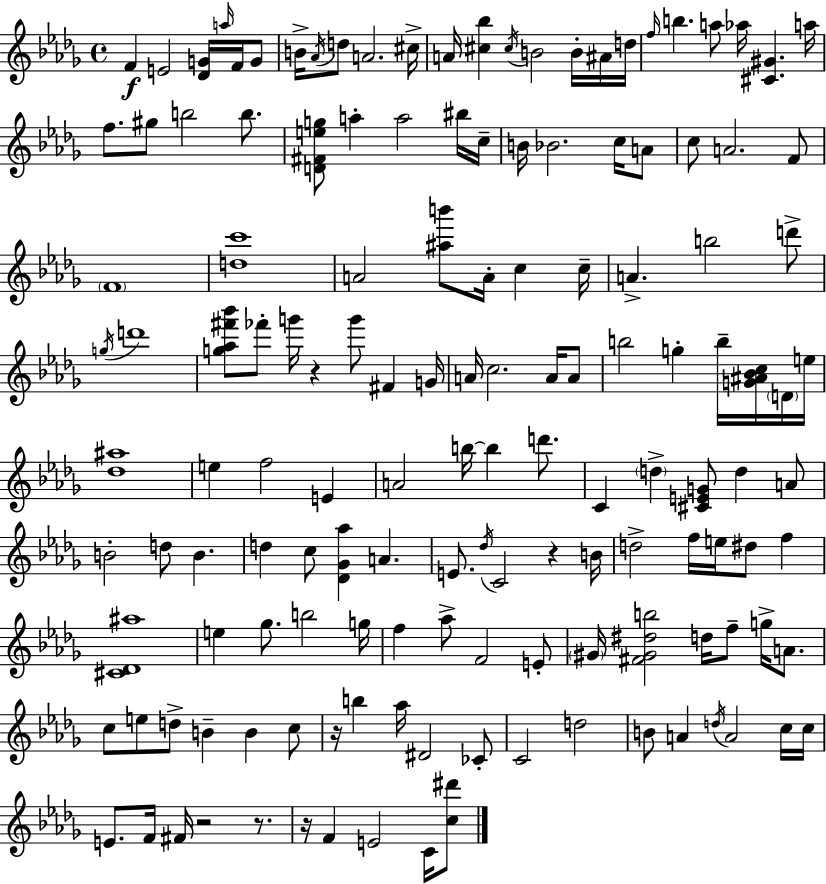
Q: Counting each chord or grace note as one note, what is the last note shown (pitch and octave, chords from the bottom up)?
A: [C5,D#6]